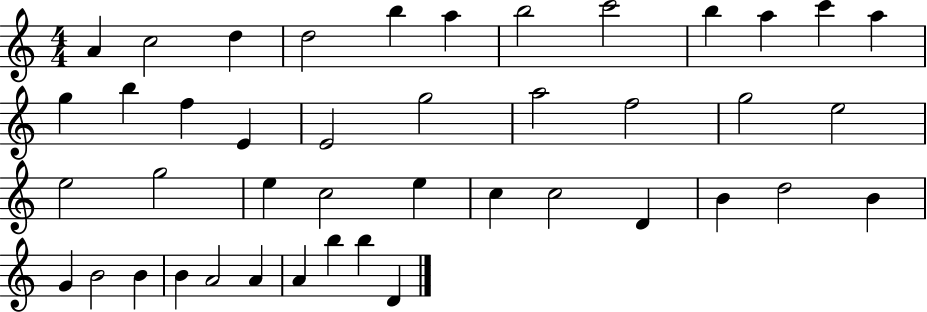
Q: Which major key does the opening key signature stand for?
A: C major